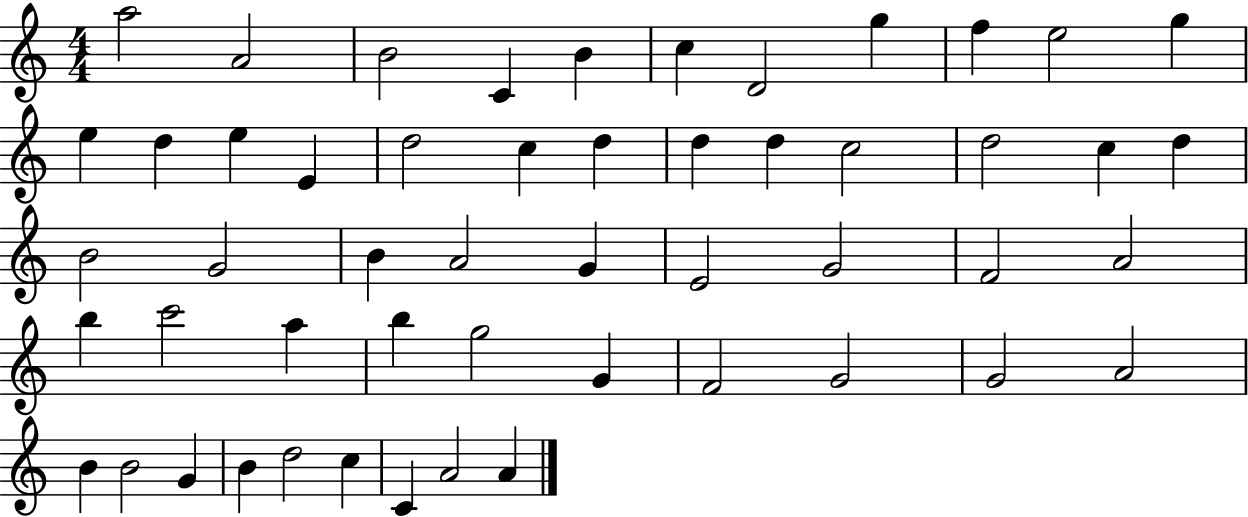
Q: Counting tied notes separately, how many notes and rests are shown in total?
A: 52